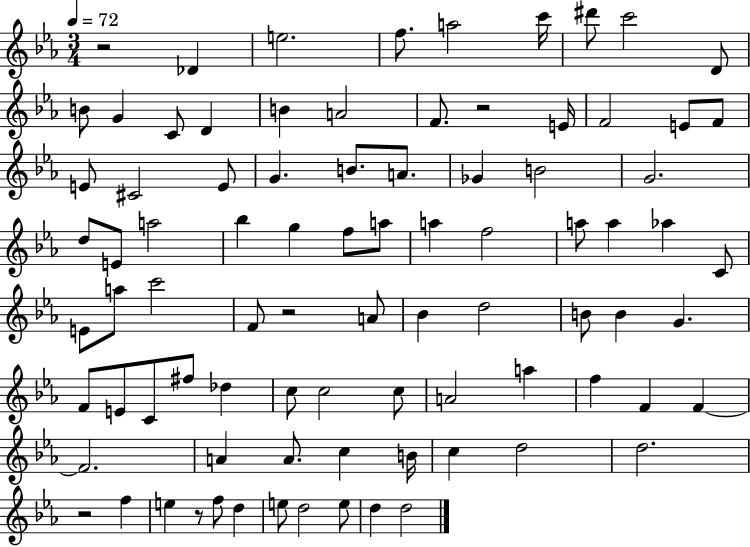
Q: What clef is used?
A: treble